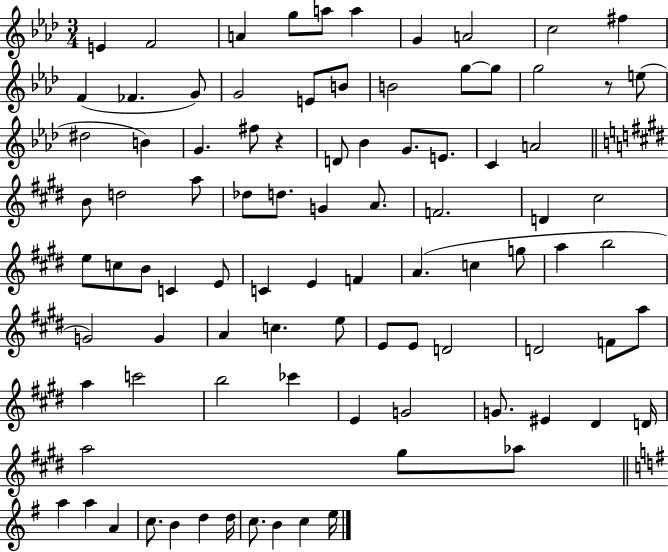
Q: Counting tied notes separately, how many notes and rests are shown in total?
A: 91